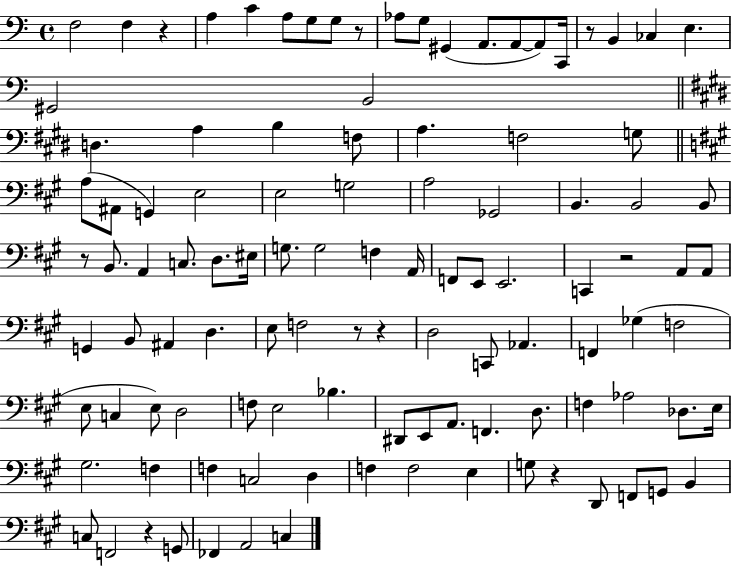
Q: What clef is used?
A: bass